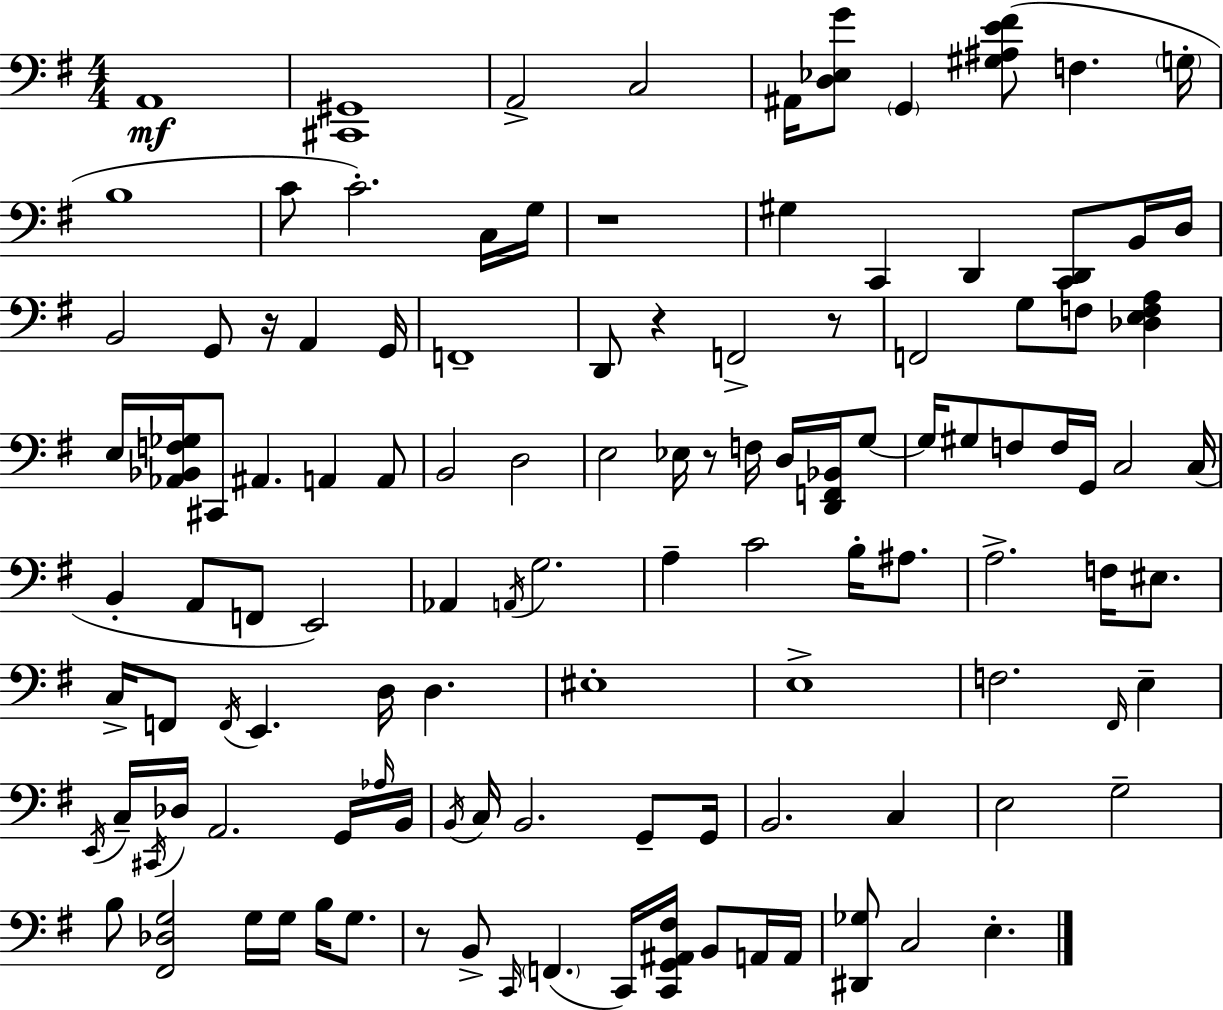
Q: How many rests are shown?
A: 6